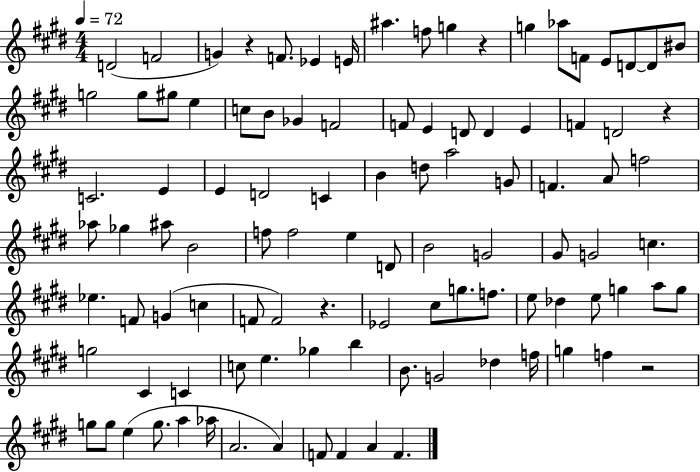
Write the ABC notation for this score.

X:1
T:
M:4/4
L:1/8
Q:1/4=72
K:E
(=D4 =F4 | =G2) z2 =F3/2 _E2 =E/2 | ^a3 =f =g2 z2 | =g2 _a =F E =D- =D ^B |
=g4 =g ^g e2 | =c B _G2 =F4 | =F E2 =D =D2 E2 | =F2 =D4 z2 |
=C6 E2 | E2 =D4 =C2 | B2 =d a4 =G | =F3 A =f4 |
_a _g2 ^a B4 | =f =f4 e2 =D | B4 =G4 | G =G4 =c3 |
_e3 =F (=G2 =c2 | =F =F4) z3 | _E4 c =g3/2 =f3/2 | e _d2 e =g2 a =g |
=g4 C2 =C2 | =c e3 _g2 b2 | B3/2 =G4 _d2 =f/2 | =g2 =f2 z4 |
=g =g (e2 =g3/2 a2 _a/2 | A6 A2) | =F =F2 A2 =F3 |]